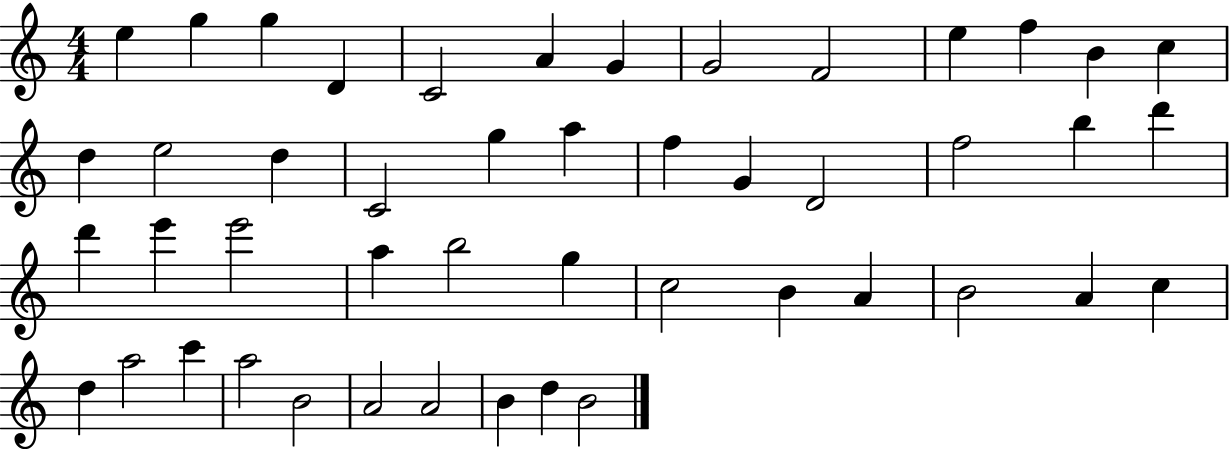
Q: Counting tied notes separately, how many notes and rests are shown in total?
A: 47